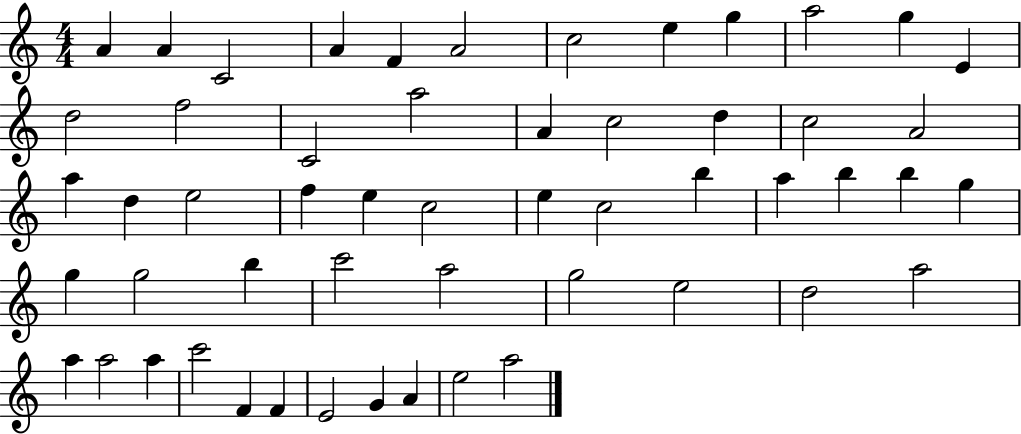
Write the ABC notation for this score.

X:1
T:
M:4/4
L:1/8
K:C
A2 A2 C4 | A2 F2 A4 | c4 e2 g2 | a4 g2 E2 |
d4 f4 | C4 a4 | A2 c4 d2 | c4 A4 |
a2 d2 e4 | f2 e2 c4 | e2 c4 b2 | a2 b2 b2 g2 |
g2 g4 b2 | c'4 a4 | g4 e4 | d4 a4 |
a2 a4 a2 | c'4 F2 F2 | E4 G2 A2 | e4 a4 |]